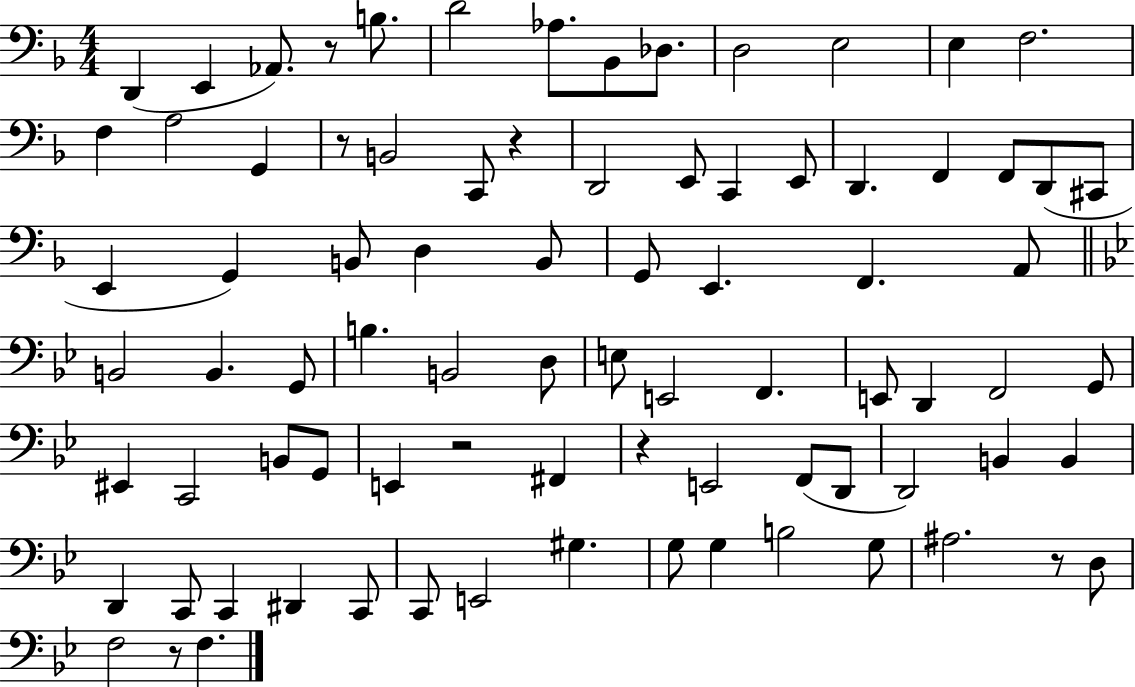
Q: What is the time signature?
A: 4/4